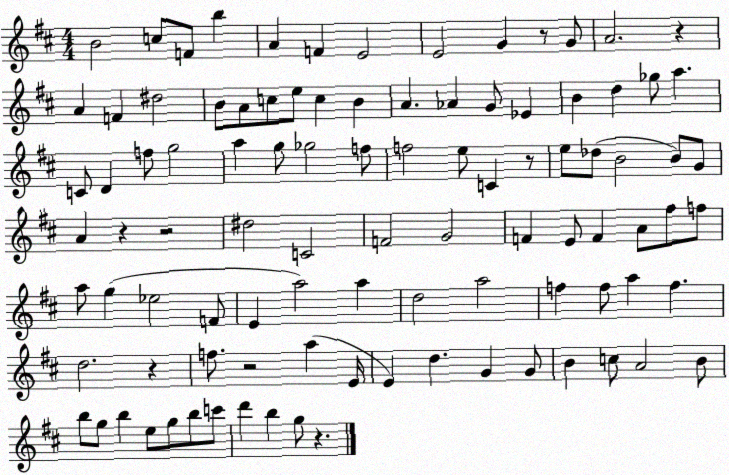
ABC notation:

X:1
T:
M:4/4
L:1/8
K:D
B4 =c =F b2 | A2 =F2 E4 | E4 G2 z G | A6 z2 |
A2 =F2 ^d4 | B A =c e =c2 B2 | A3 _A2 G _E2 | B2 d2 _g a3 |
=C D2 =f g4 | a2 g _g4 =f | =f4 e =C2 z | e (_d B4 B) G |
A2 z2 z4 | ^d4 =C4 | =F4 G4 | =F2 E =F2 A ^f =f |
a (g2 _e4 =F | E2 a4) a2 | d4 a4 | =f2 =f a2 =f3 |
d6 z2 | =f3/2 z4 (a2 E/2 | E2) d3 G2 G | B2 =c A4 B |
b g b2 e g b =c' | d'2 b2 g z3 |]